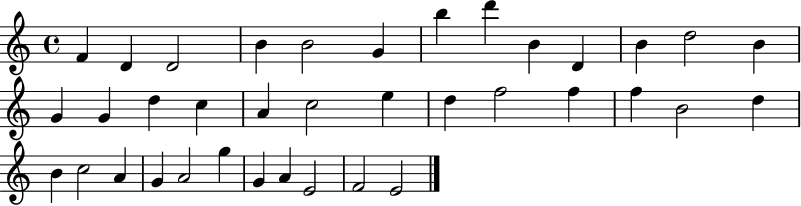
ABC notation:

X:1
T:
M:C
L:1/8
K:C
F2 D2 D4 | B2 B4 G2 | b2 d'2 B2 D2 | B2 d4 B2 |
G2 G2 d2 c2 | A2 c4 e2 | d2 f4 f2 | f2 B4 d2 |
B2 c4 A2 | G2 A4 g2 | G2 A2 E4 | F4 E4 |]